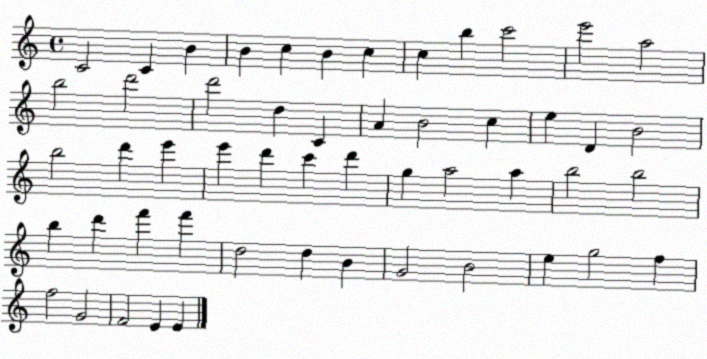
X:1
T:
M:C
L:1/8
K:C
C4 C2 B2 | B2 c2 B2 c2 | c2 b2 c'4 | e'4 a4 |
b4 d'4 | d'4 d2 C2 | A2 B4 c2 | e2 D2 B4 |
b4 d'2 e'2 | e'2 d'2 c'2 d'2 | g2 a4 a2 | b4 b4 |
b2 d'2 f'2 f'2 | d4 d2 B2 | G4 B4 | e2 g4 f2 |
f4 G4 | F4 E2 E2 |]